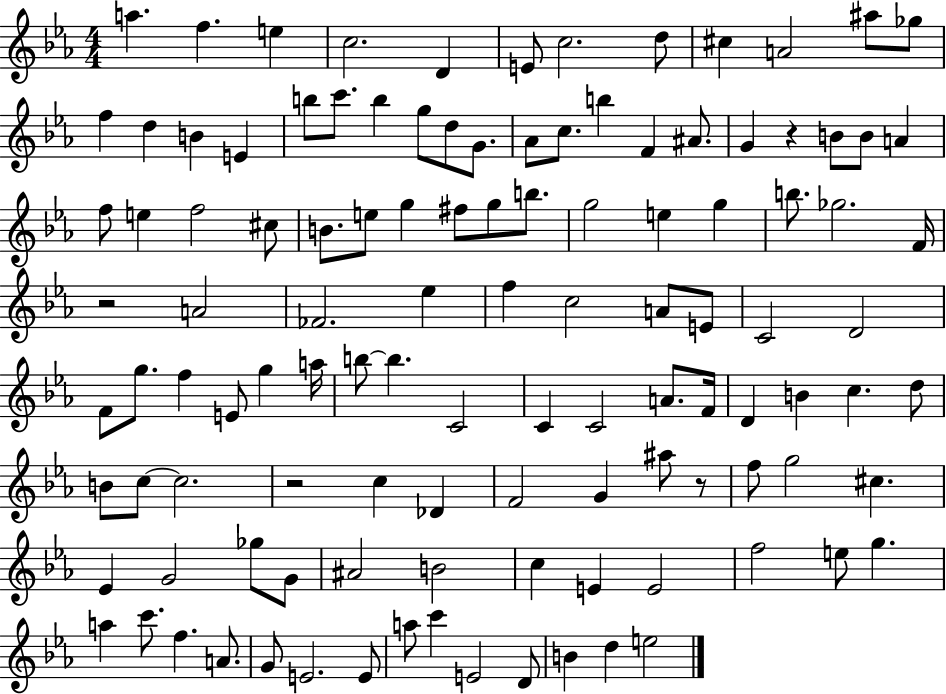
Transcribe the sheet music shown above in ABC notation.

X:1
T:
M:4/4
L:1/8
K:Eb
=a3 f3 =e2 | c6 D2 | =E c6 d | ^c2 =A4 ^a _g |
f2 d2 =B2 =E2 | =b c'3/2 =b2 g d G3/2 | A c3/2 =b2 F2 ^A3/2 | G2 z2 =B =B =A2 |
f =e2 f4 ^c | =B3/2 =e g2 ^f g =b3/2 | g4 =e2 g2 | =b3/2 _g6 F/2 |
z4 =A4 | _F6 e2 | f2 c4 =A =E | C4 D4 |
F g3/2 f2 =E g2 =a/2 | =b- =b3 C4 | C2 C4 =A3/2 F/2 | D2 =B2 c3 d |
=B c- c6 | z4 c2 _D2 | F4 G2 ^a z | f g4 ^c3 |
E2 G4 _g =G | ^A4 =B4 | c2 =E2 =E4 | f4 =e g3 |
=a2 c'3/2 f3 =A3/2 | G =E6 =E | =a c'2 =E4 D | =B2 d2 =e4 |]